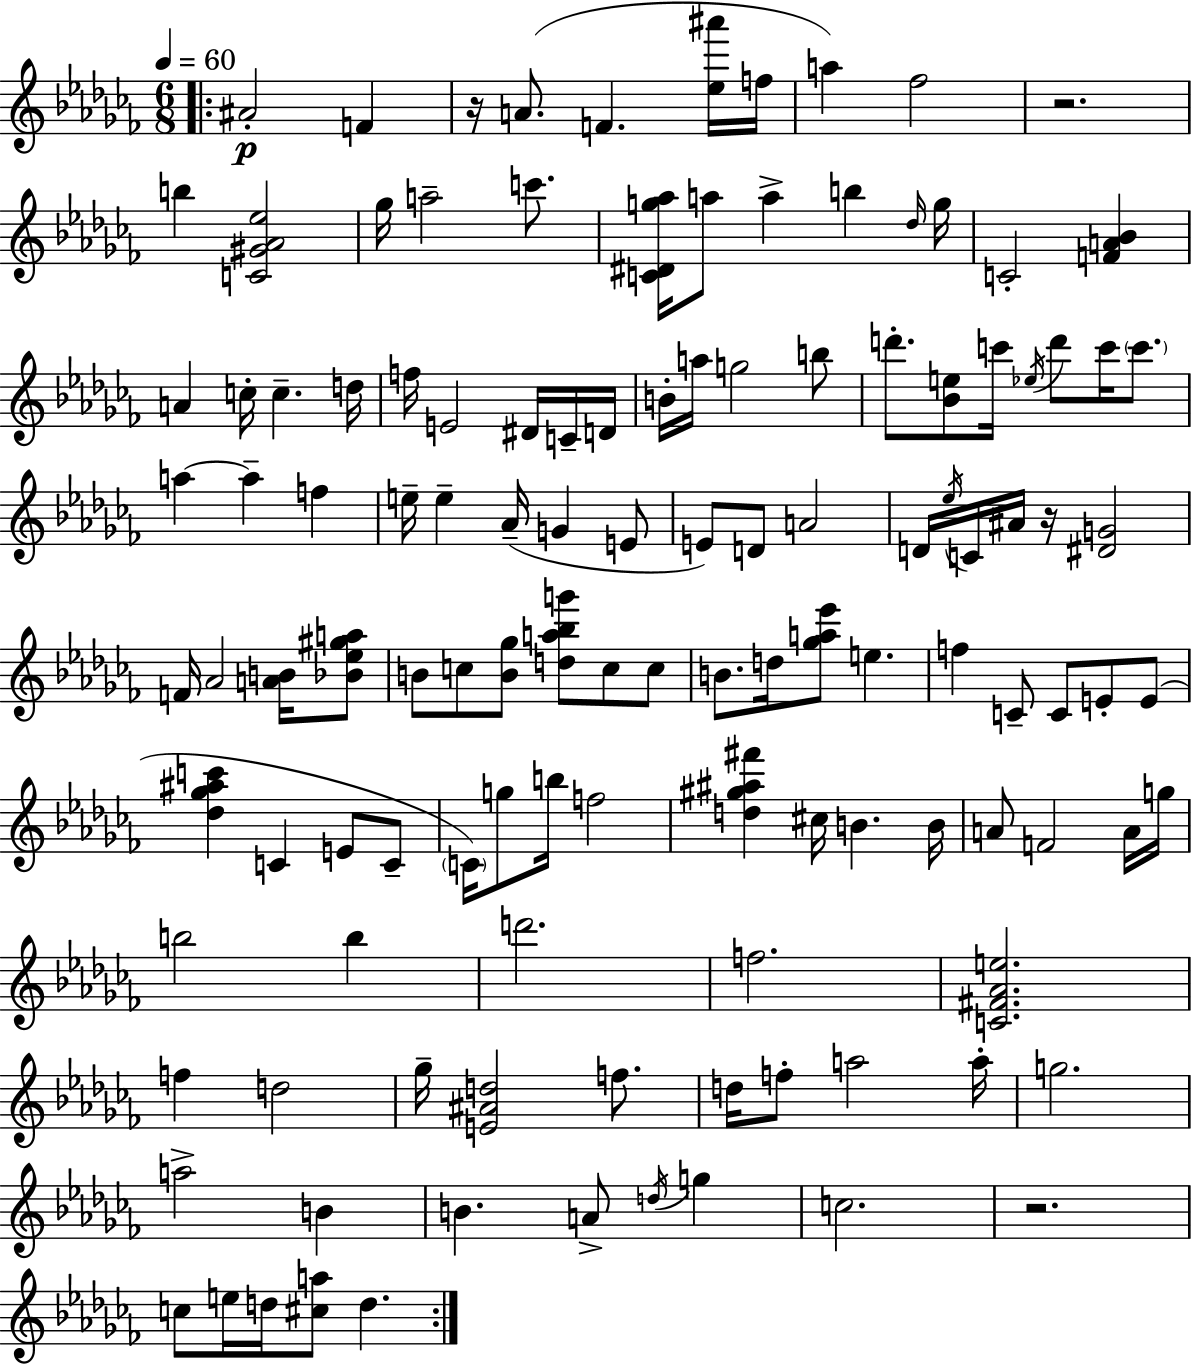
{
  \clef treble
  \numericTimeSignature
  \time 6/8
  \key aes \minor
  \tempo 4 = 60
  \repeat volta 2 { \bar ".|:" ais'2-.\p f'4 | r16 a'8.( f'4. <ees'' ais'''>16 f''16 | a''4) fes''2 | r2. | \break b''4 <c' gis' aes' ees''>2 | ges''16 a''2-- c'''8. | <c' dis' g'' aes''>16 a''8 a''4-> b''4 \grace { des''16 } g''16 | c'2-. <f' a' bes'>4 | \break a'4 c''16-. c''4.-- d''16 | f''16 e'2 dis'16 c'16-- d'16 | b'16-. a''16 g''2 b''8 | d'''8.-. <bes' e''>8 c'''16 \acciaccatura { ees''16 } d'''8 c'''16 \parenthesize c'''8. | \break a''4~ a''4-- f''4 | e''16-- e''4-- aes'16--( g'4 e'8 | e'8) d'8 a'2 | d'16 \acciaccatura { ees''16 } c'16 ais'16 r16 <dis' g'>2 | \break f'16 aes'2 <a' b'>16 <bes' ees'' gis'' a''>8 | b'8 c''8 <b' ges''>8 <d'' a'' bes'' g'''>8 c''8 c''8 | b'8. d''16 <ges'' a'' ees'''>8 e''4. | f''4 c'8-- c'8 e'8-. e'8( | \break <des'' ges'' ais'' c'''>4 c'4 e'8 c'8-- | \parenthesize c'16) g''8 b''16 f''2 | <d'' gis'' ais'' fis'''>4 cis''16 b'4. b'16 | a'8 f'2 a'16 g''16 | \break b''2 b''4 | d'''2. | f''2. | <c' fis' aes' e''>2. | \break f''4 d''2 | ges''16-- <e' ais' d''>2 f''8. | d''16 f''8-. a''2 a''16-. | g''2. | \break a''2-> b'4 | b'4. a'8-> \acciaccatura { d''16 } g''4 | c''2. | r2. | \break c''8 e''16 d''16 <cis'' a''>8 d''4. | }
}